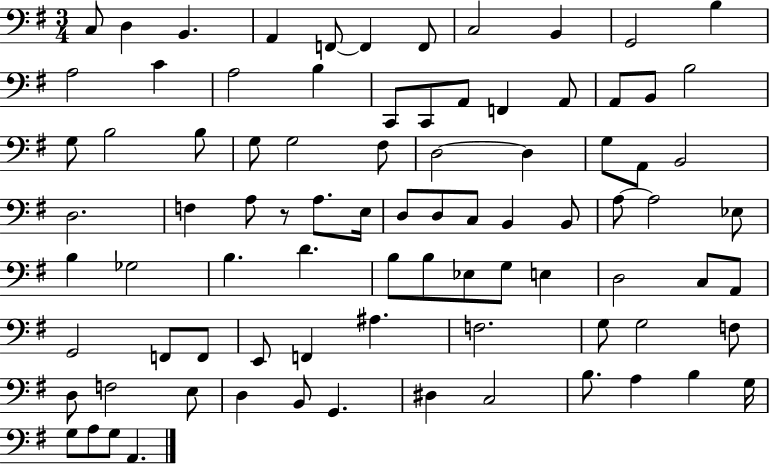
C3/e D3/q B2/q. A2/q F2/e F2/q F2/e C3/h B2/q G2/h B3/q A3/h C4/q A3/h B3/q C2/e C2/e A2/e F2/q A2/e A2/e B2/e B3/h G3/e B3/h B3/e G3/e G3/h F#3/e D3/h D3/q G3/e A2/e B2/h D3/h. F3/q A3/e R/e A3/e. E3/s D3/e D3/e C3/e B2/q B2/e A3/e A3/h Eb3/e B3/q Gb3/h B3/q. D4/q. B3/e B3/e Eb3/e G3/e E3/q D3/h C3/e A2/e G2/h F2/e F2/e E2/e F2/q A#3/q. F3/h. G3/e G3/h F3/e D3/e F3/h E3/e D3/q B2/e G2/q. D#3/q C3/h B3/e. A3/q B3/q G3/s G3/e A3/e G3/e A2/q.